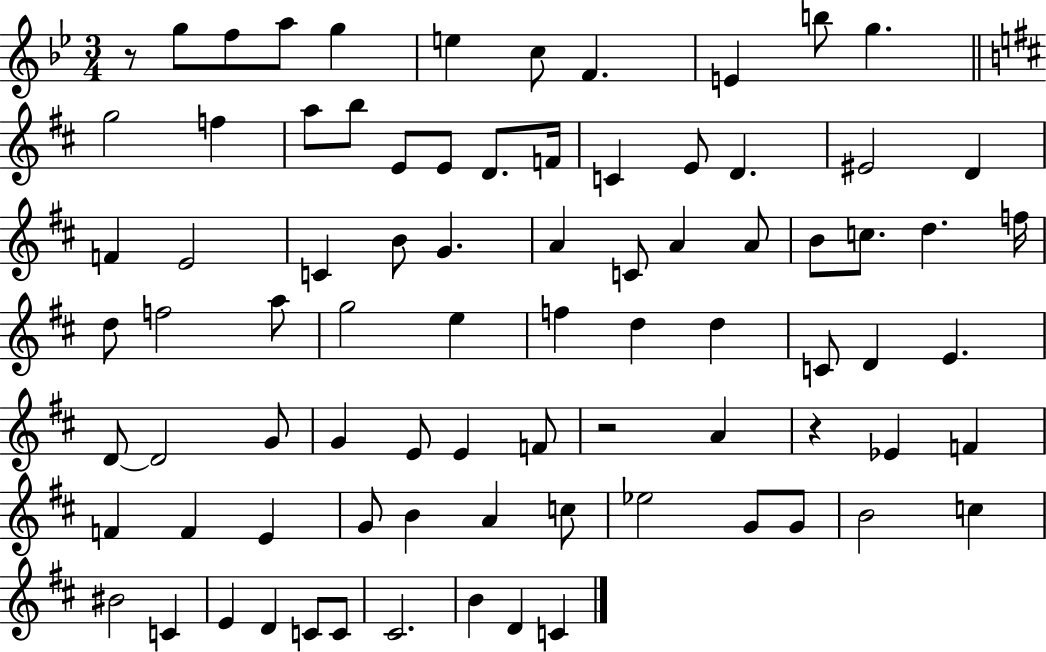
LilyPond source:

{
  \clef treble
  \numericTimeSignature
  \time 3/4
  \key bes \major
  r8 g''8 f''8 a''8 g''4 | e''4 c''8 f'4. | e'4 b''8 g''4. | \bar "||" \break \key d \major g''2 f''4 | a''8 b''8 e'8 e'8 d'8. f'16 | c'4 e'8 d'4. | eis'2 d'4 | \break f'4 e'2 | c'4 b'8 g'4. | a'4 c'8 a'4 a'8 | b'8 c''8. d''4. f''16 | \break d''8 f''2 a''8 | g''2 e''4 | f''4 d''4 d''4 | c'8 d'4 e'4. | \break d'8~ d'2 g'8 | g'4 e'8 e'4 f'8 | r2 a'4 | r4 ees'4 f'4 | \break f'4 f'4 e'4 | g'8 b'4 a'4 c''8 | ees''2 g'8 g'8 | b'2 c''4 | \break bis'2 c'4 | e'4 d'4 c'8 c'8 | cis'2. | b'4 d'4 c'4 | \break \bar "|."
}